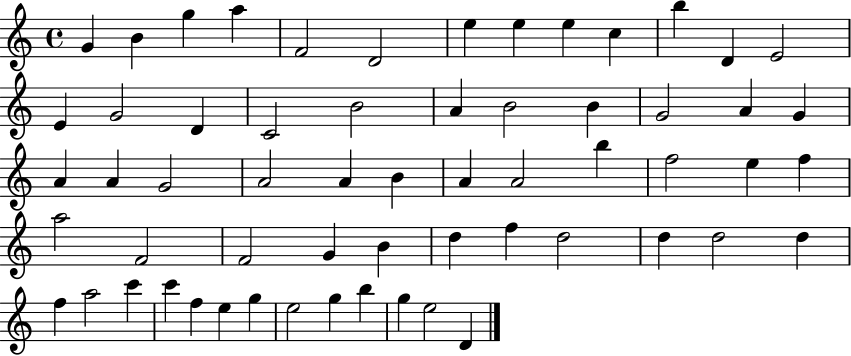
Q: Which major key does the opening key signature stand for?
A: C major